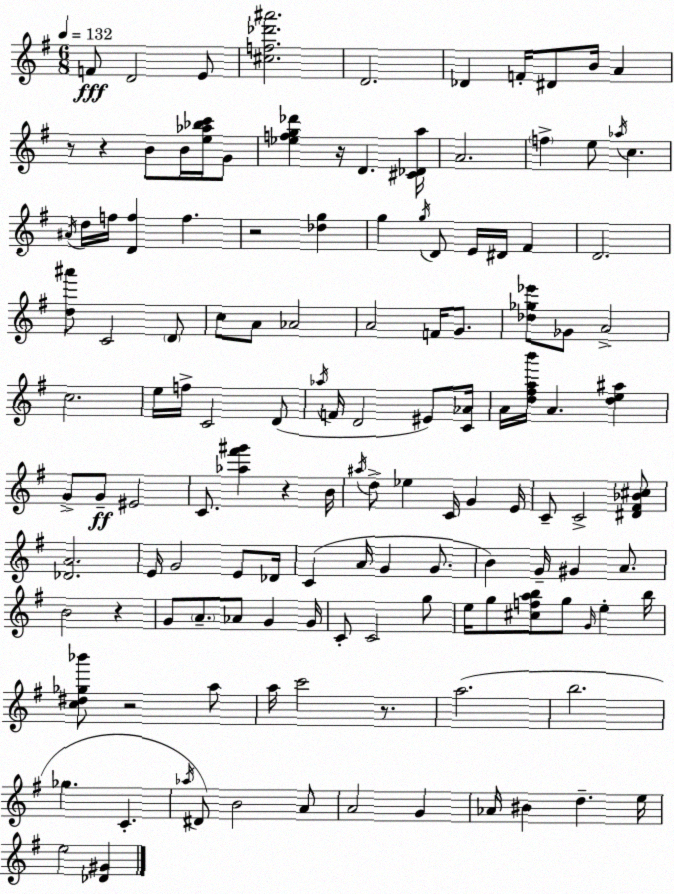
X:1
T:
M:6/8
L:1/8
Q:1/4=132
K:Em
!fff!=F D4 E | [^c=f_d'^a']6 | D6 | _D2 .=F/2 ^D B/2 A2 |
z z2 B B/2 [e_a_bc']/2 G | [_e=fg_d']2 z/2 =D3 [^C_Da]/2 | A6 | !accent!=f2 e {/_a/2} c3 |
{/^A/2} d/2 =f/2 [D=f]2 =f3 | z4 [_dg]2 | g2 {/g/2} D E/2 ^D/2 F2 | D6 |
[d^a'] C4 D | c A _A4 | A4 =F/2 G3/2 | [_d_g_e'] _G !accent!A4 |
c6 | e/2 !accent!=f/2 C4 (D | {/_a/2} =F/2 D4 ^E) [C_A]/2 | A/2 [dfab']/2 A3 [de^a]2 |
!accent!G !ff!!tenuto!G ^E4 | C3/2 [_af'^g']2 z2 B/2 | {/^a/2} !accent!d _e2 C/2 G2 =E/2 | !tenuto!C !accent!C4 [^DF_B^c] |
[_DA]6 | E/2 G4 E _D/2 | (C2 A/2 G2 G3/2 | B2) !tenuto!G/2 ^G2 A3/2 |
B4 z2 | G !tenuto!A3/2 _A G2 G/2 | .C C4 g | e/2 g [^c=fab] g {G/2} .e2 b/2 |
[c^d_g_b'] z4 a | a/2 c'4 z3/2 | (a6 | b6 |
_g3 .C3 | {/_a/2} ^D) B4 =A | A4 G2 | _A/2 ^B2 !tenuto!d3 e/2 |
e4 [_D^G]2 |]